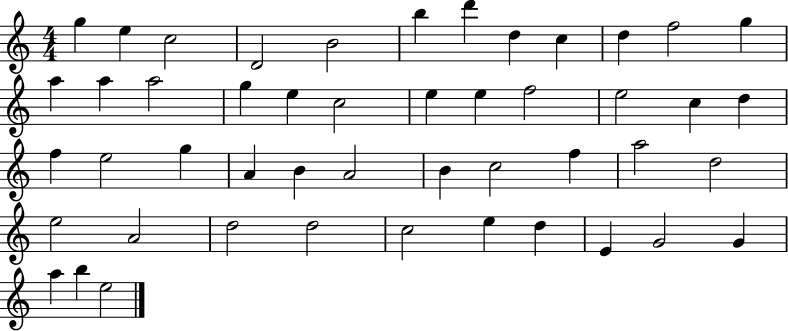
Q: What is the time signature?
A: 4/4